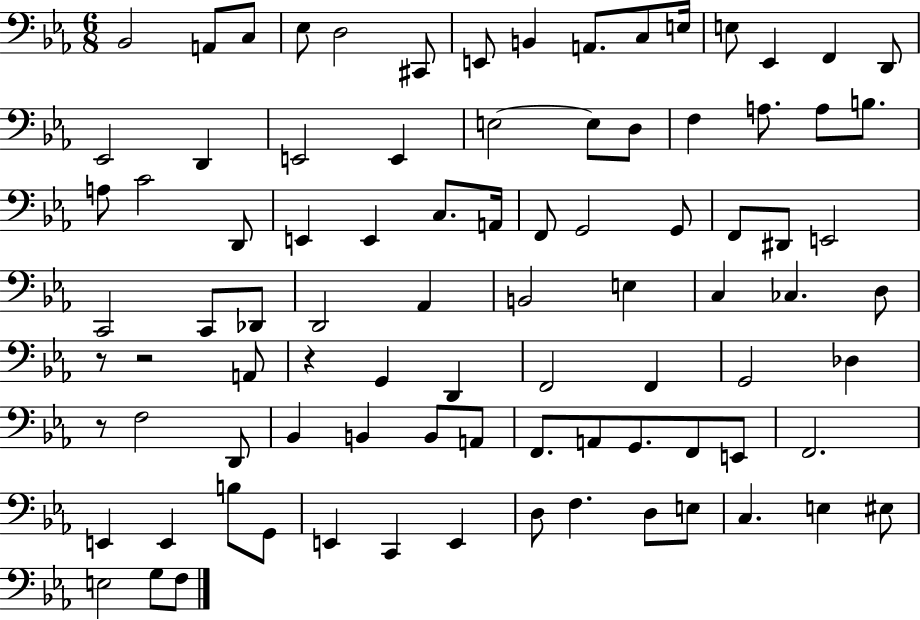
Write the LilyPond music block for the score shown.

{
  \clef bass
  \numericTimeSignature
  \time 6/8
  \key ees \major
  bes,2 a,8 c8 | ees8 d2 cis,8 | e,8 b,4 a,8. c8 e16 | e8 ees,4 f,4 d,8 | \break ees,2 d,4 | e,2 e,4 | e2~ e8 d8 | f4 a8. a8 b8. | \break a8 c'2 d,8 | e,4 e,4 c8. a,16 | f,8 g,2 g,8 | f,8 dis,8 e,2 | \break c,2 c,8 des,8 | d,2 aes,4 | b,2 e4 | c4 ces4. d8 | \break r8 r2 a,8 | r4 g,4 d,4 | f,2 f,4 | g,2 des4 | \break r8 f2 d,8 | bes,4 b,4 b,8 a,8 | f,8. a,8 g,8. f,8 e,8 | f,2. | \break e,4 e,4 b8 g,8 | e,4 c,4 e,4 | d8 f4. d8 e8 | c4. e4 eis8 | \break e2 g8 f8 | \bar "|."
}